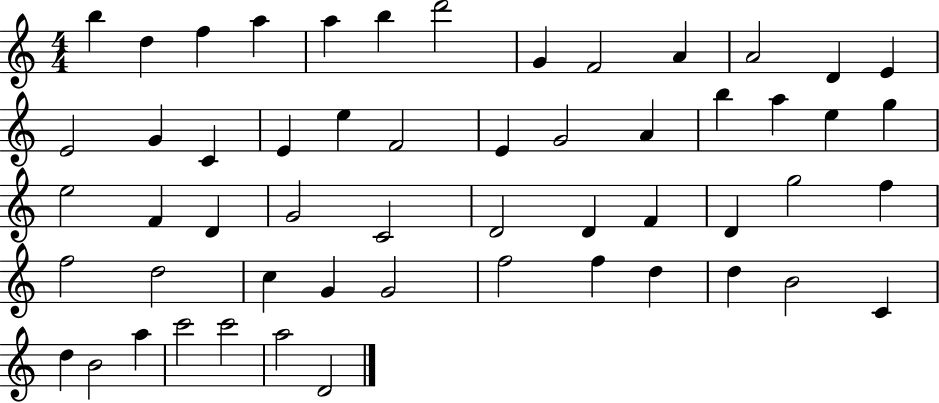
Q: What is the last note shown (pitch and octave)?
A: D4